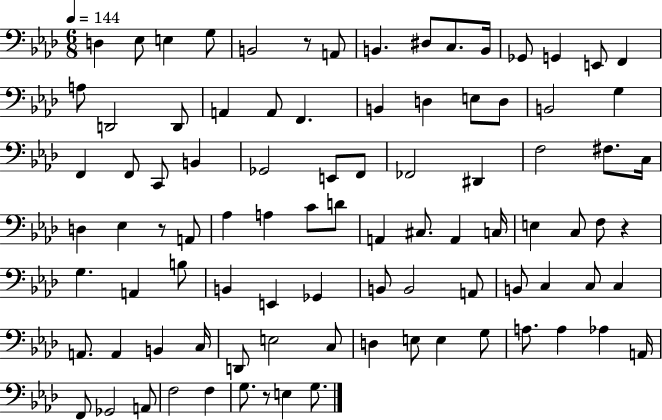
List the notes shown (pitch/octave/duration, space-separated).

D3/q Eb3/e E3/q G3/e B2/h R/e A2/e B2/q. D#3/e C3/e. B2/s Gb2/e G2/q E2/e F2/q A3/e D2/h D2/e A2/q A2/e F2/q. B2/q D3/q E3/e D3/e B2/h G3/q F2/q F2/e C2/e B2/q Gb2/h E2/e F2/e Fb2/h D#2/q F3/h F#3/e. C3/s D3/q Eb3/q R/e A2/e Ab3/q A3/q C4/e D4/e A2/q C#3/e. A2/q C3/s E3/q C3/e F3/e R/q G3/q. A2/q B3/e B2/q E2/q Gb2/q B2/e B2/h A2/e B2/e C3/q C3/e C3/q A2/e. A2/q B2/q C3/s D2/e E3/h C3/e D3/q E3/e E3/q G3/e A3/e. A3/q Ab3/q A2/s F2/e Gb2/h A2/e F3/h F3/q G3/e. R/e E3/q G3/e.